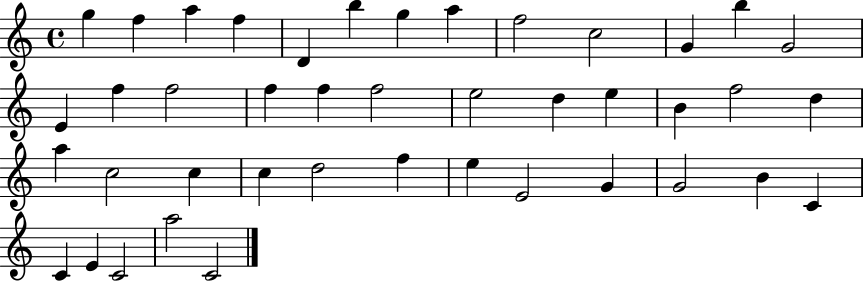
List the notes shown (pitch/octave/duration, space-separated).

G5/q F5/q A5/q F5/q D4/q B5/q G5/q A5/q F5/h C5/h G4/q B5/q G4/h E4/q F5/q F5/h F5/q F5/q F5/h E5/h D5/q E5/q B4/q F5/h D5/q A5/q C5/h C5/q C5/q D5/h F5/q E5/q E4/h G4/q G4/h B4/q C4/q C4/q E4/q C4/h A5/h C4/h